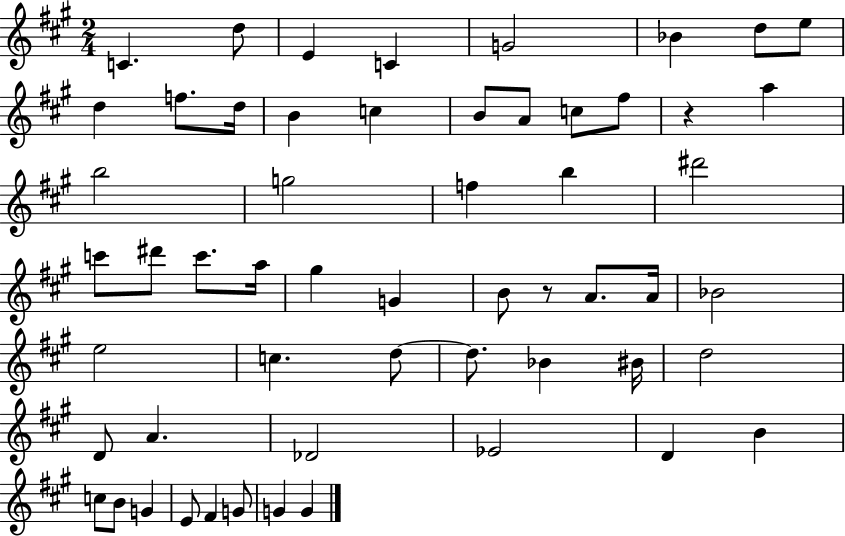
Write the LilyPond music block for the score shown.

{
  \clef treble
  \numericTimeSignature
  \time 2/4
  \key a \major
  c'4. d''8 | e'4 c'4 | g'2 | bes'4 d''8 e''8 | \break d''4 f''8. d''16 | b'4 c''4 | b'8 a'8 c''8 fis''8 | r4 a''4 | \break b''2 | g''2 | f''4 b''4 | dis'''2 | \break c'''8 dis'''8 c'''8. a''16 | gis''4 g'4 | b'8 r8 a'8. a'16 | bes'2 | \break e''2 | c''4. d''8~ | d''8. bes'4 bis'16 | d''2 | \break d'8 a'4. | des'2 | ees'2 | d'4 b'4 | \break c''8 b'8 g'4 | e'8 fis'4 g'8 | g'4 g'4 | \bar "|."
}